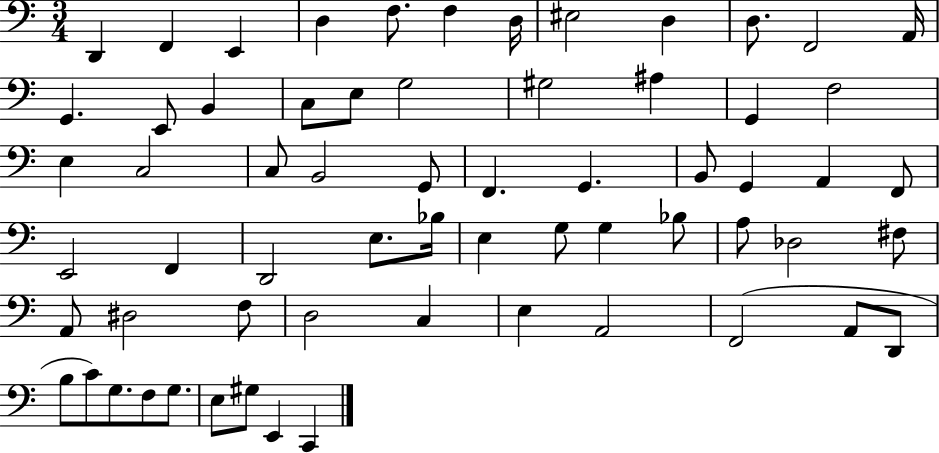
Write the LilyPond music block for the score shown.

{
  \clef bass
  \numericTimeSignature
  \time 3/4
  \key c \major
  d,4 f,4 e,4 | d4 f8. f4 d16 | eis2 d4 | d8. f,2 a,16 | \break g,4. e,8 b,4 | c8 e8 g2 | gis2 ais4 | g,4 f2 | \break e4 c2 | c8 b,2 g,8 | f,4. g,4. | b,8 g,4 a,4 f,8 | \break e,2 f,4 | d,2 e8. bes16 | e4 g8 g4 bes8 | a8 des2 fis8 | \break a,8 dis2 f8 | d2 c4 | e4 a,2 | f,2( a,8 d,8 | \break b8 c'8) g8. f8 g8. | e8 gis8 e,4 c,4 | \bar "|."
}